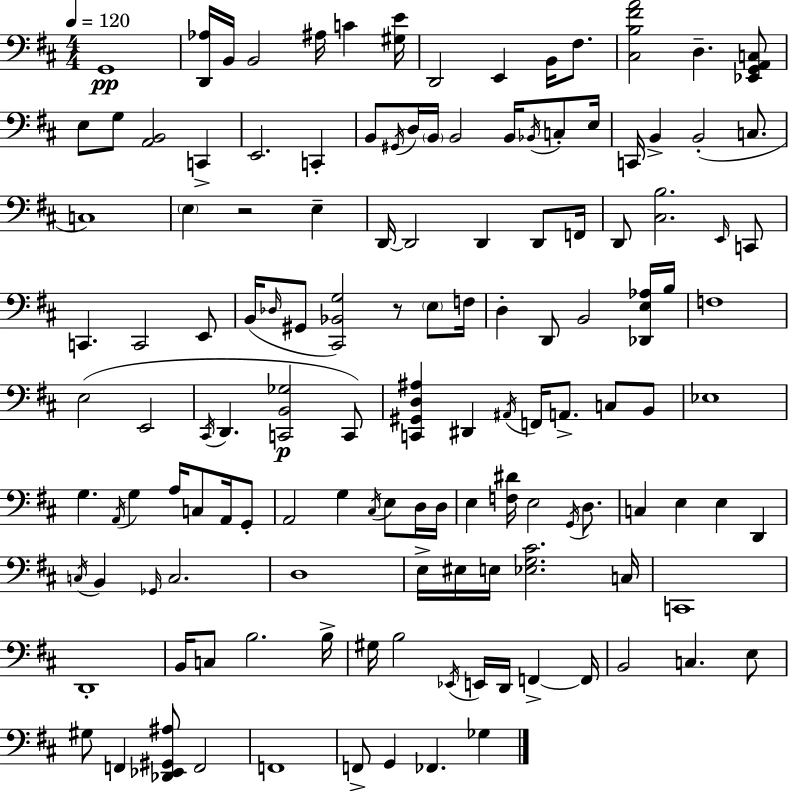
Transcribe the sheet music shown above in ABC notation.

X:1
T:
M:4/4
L:1/8
Q:1/4=120
K:D clef=bass
!pp!G,,8 | [D,,_A,]/2 B,,/2 B,,4 ^A,/2 =C2 [^G,E]/2 | D,,4 E,,2 B,,/2 F,3/2 | [C,B,FA]4 !tenuto!D,3 [_E,,G,,A,,=C,] |
E, G, [A,,B,,]4 !accent!=C,,2 | E,,6 .=C,,2 | B,, {/^G,,/2} D,/2 B,,/2 B,,4 B,,/2 {/_B,,/2} .=C, E,/2 | =C,,/2 !accent!B,,2 (.B,,4 =C,3/2 |
=C,8) | E,2 z4 !tenuto!E,2 | D,,/2- D,,4 D,,2 D,, =F,,/2 | D,, [C,B,]6 {E,,/2} =C,, |
=C,,3 =C,,4 E,, | (B,,/2 {_D,/2} ^G,, [C,,_B,,=G,]4) z E, =F,/2 | .D,2 D,, B,,4 [_D,,E,_A,]/2 B,/2 | =F,8 |
(E,4 E,,4 | {/C,,/2} D,,3 !p![=C,,B,,_G,]4 =C,,) | [=C,,^G,,D,^A,]2 ^D,,2 {/^A,,/2} =F,,/2 !accent!=A,,3/2 =C, B,, | _E,8 |
G,3 {/A,,/2} G,2 A,/2 =C, A,,/2 .G,, | A,,4 G,2 {/C,/2} E, D,/2 D,/2 | E,2 [=F,^D]/2 E,4 {/G,,/2} =D,3/2 | =C,2 E,2 E,2 D,,2 |
{/=C,/2} B,,2 {_G,,/2} =C,6 | D,8 | !accent!E,/2 ^E,/2 =E,/2 [_E,G,C]6 =C,/2 | =C,,8 |
.D,,8 | B,,/2 =C, B,6 !accent!B,/2 | ^G,/2 B,4 {/_E,,/2} =E,,/2 D,,/2 !accent!=F,,2- =F,,/2 | B,,4 =C,3 E, |
^G, =F,,2 [_D,,_E,,^G,,^A,] =F,,4 | =F,,8 | !accent!=F,, G,,2 _F,,3 _G,2 |]